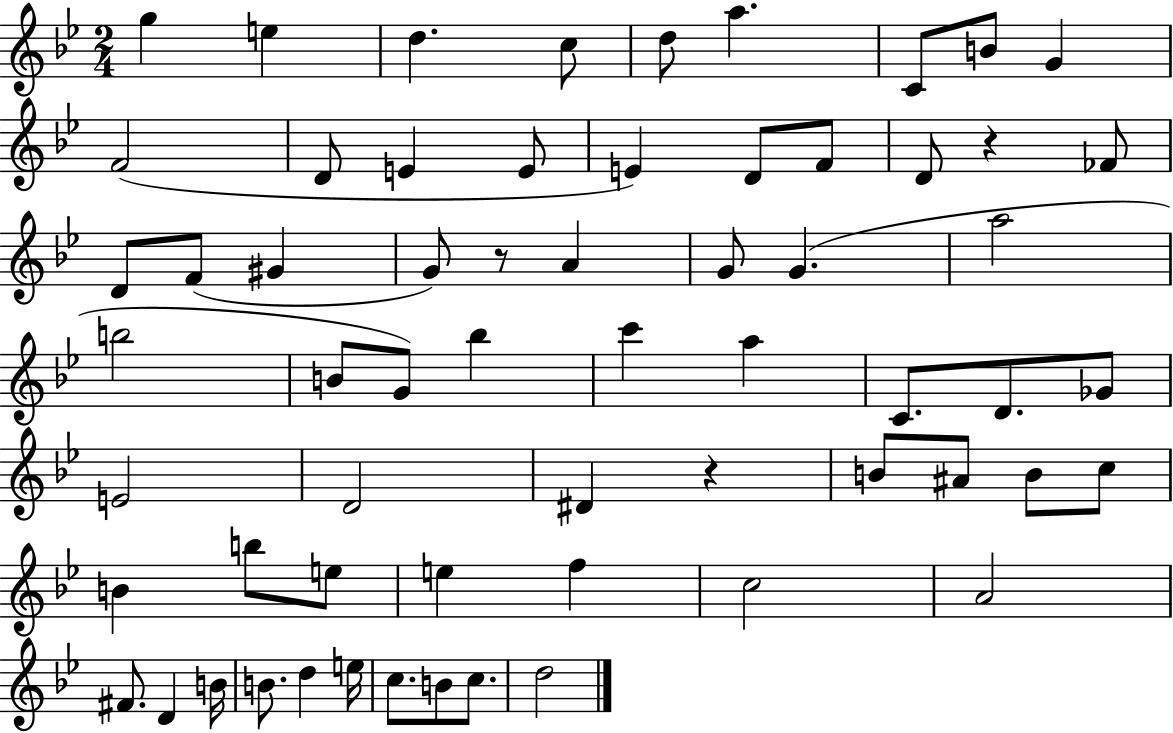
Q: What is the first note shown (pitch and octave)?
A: G5